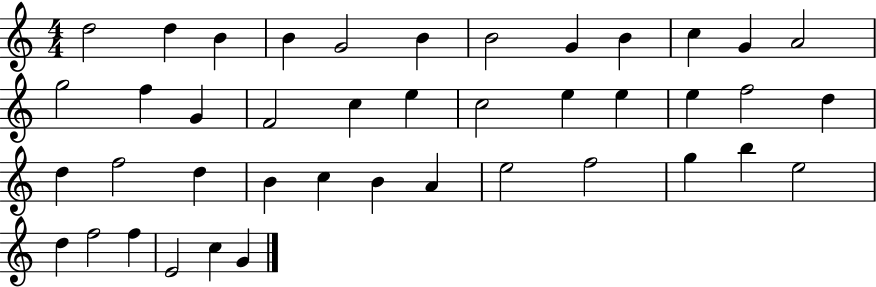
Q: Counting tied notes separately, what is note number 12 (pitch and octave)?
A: A4